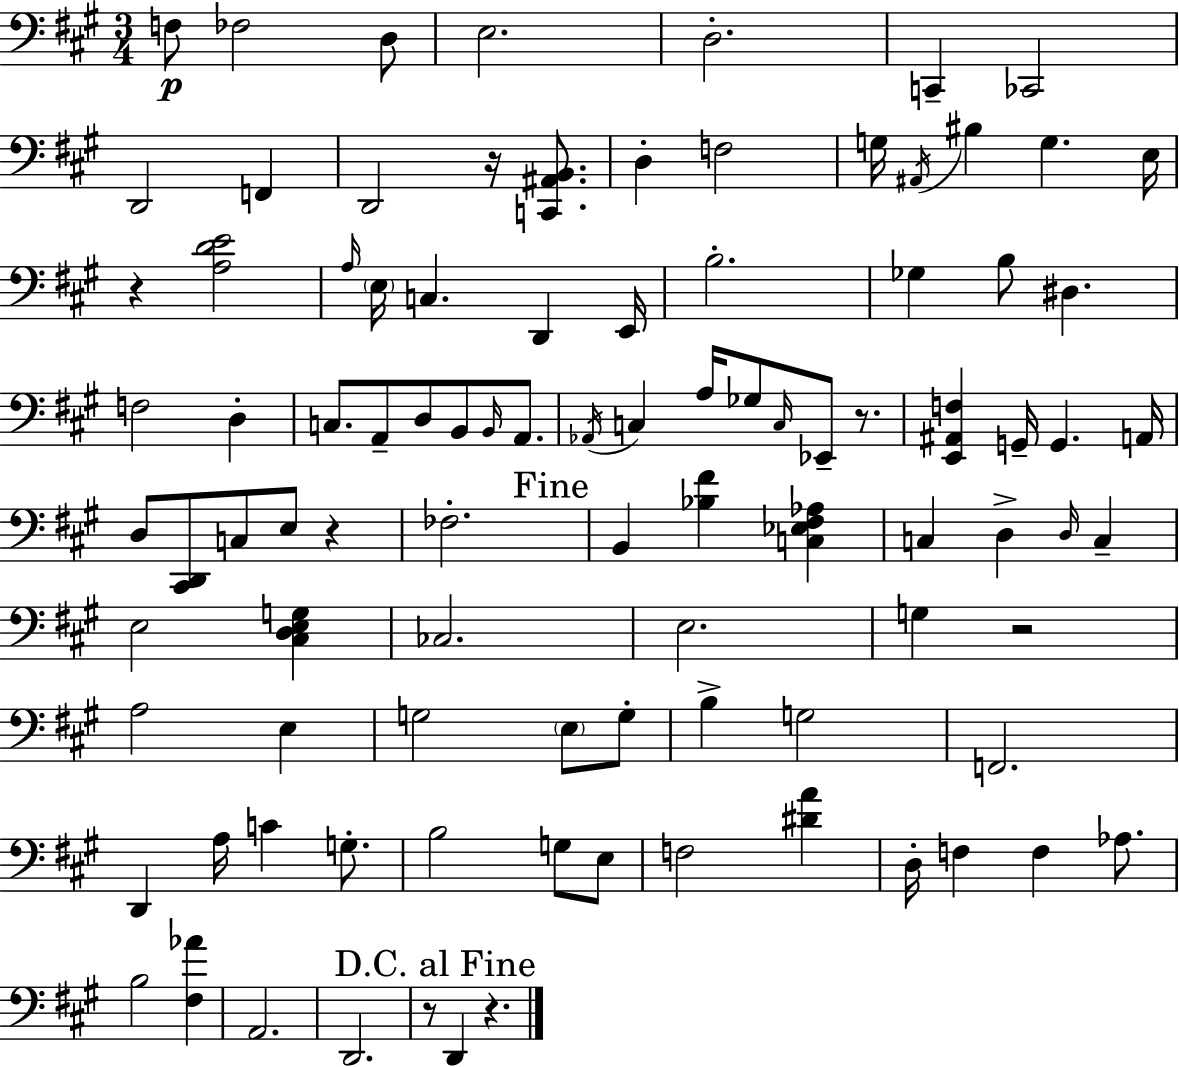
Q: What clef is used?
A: bass